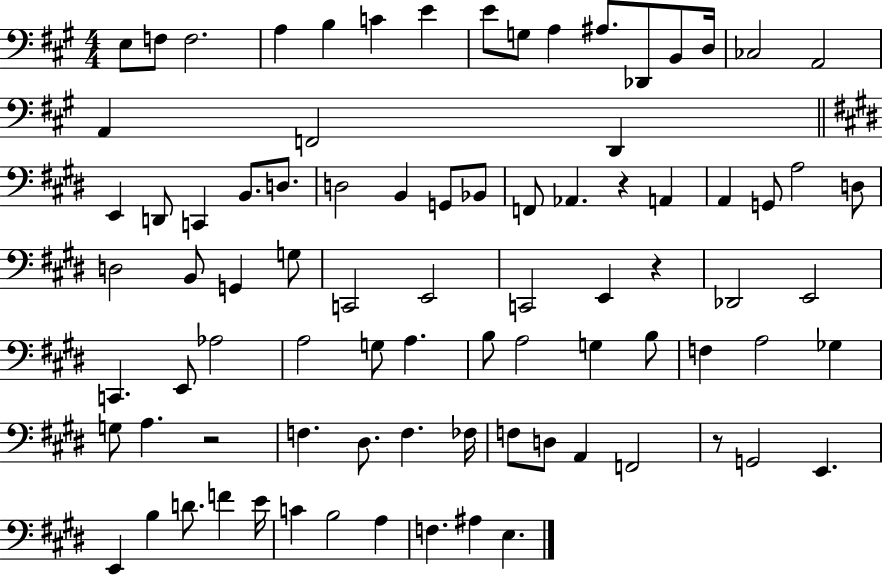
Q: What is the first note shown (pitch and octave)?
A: E3